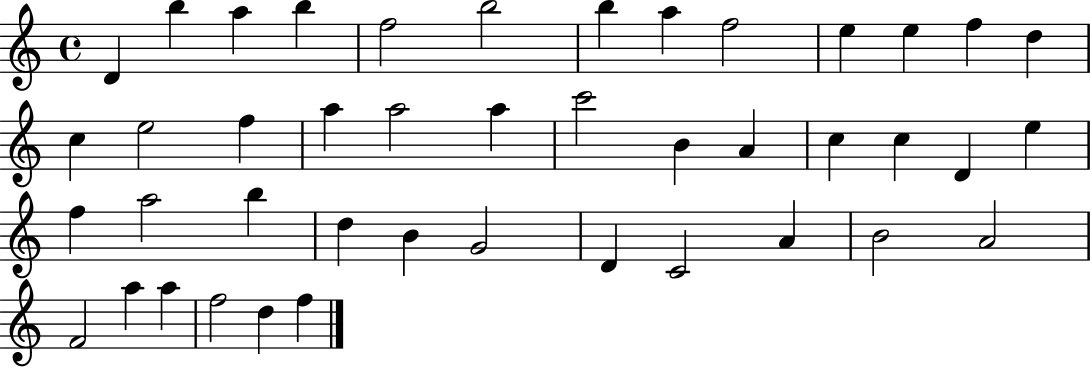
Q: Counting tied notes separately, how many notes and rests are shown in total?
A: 43